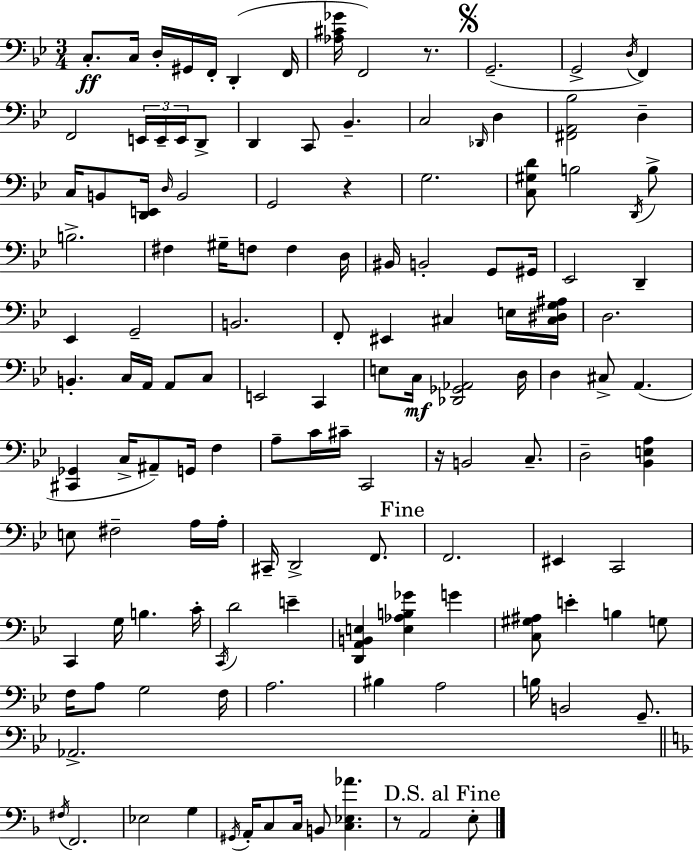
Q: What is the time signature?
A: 3/4